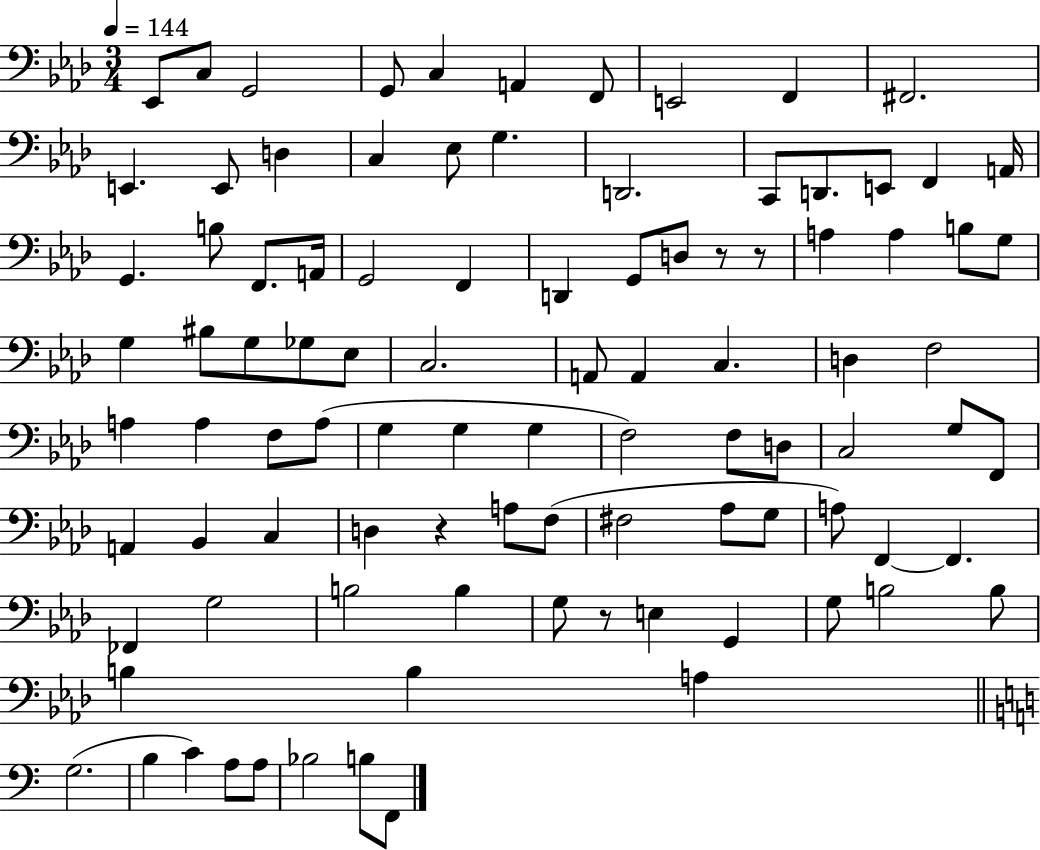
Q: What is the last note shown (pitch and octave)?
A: F2